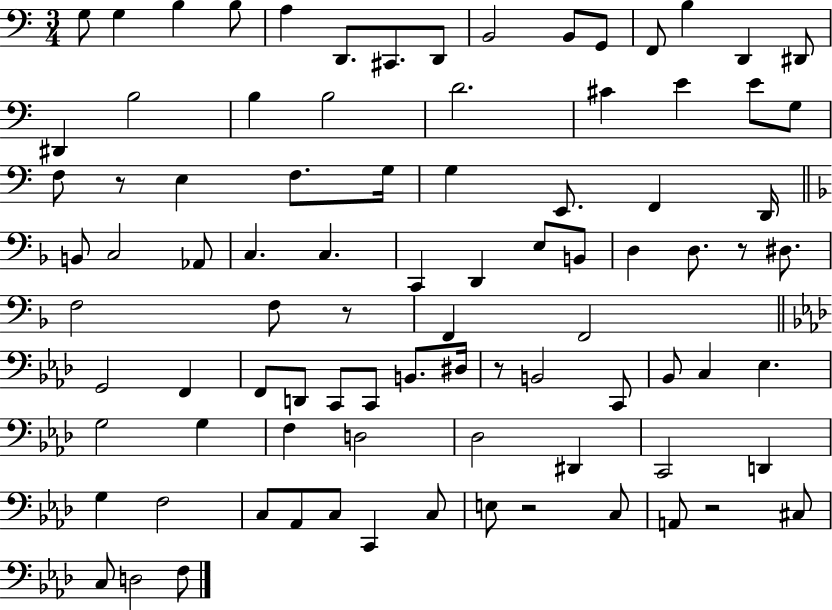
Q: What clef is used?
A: bass